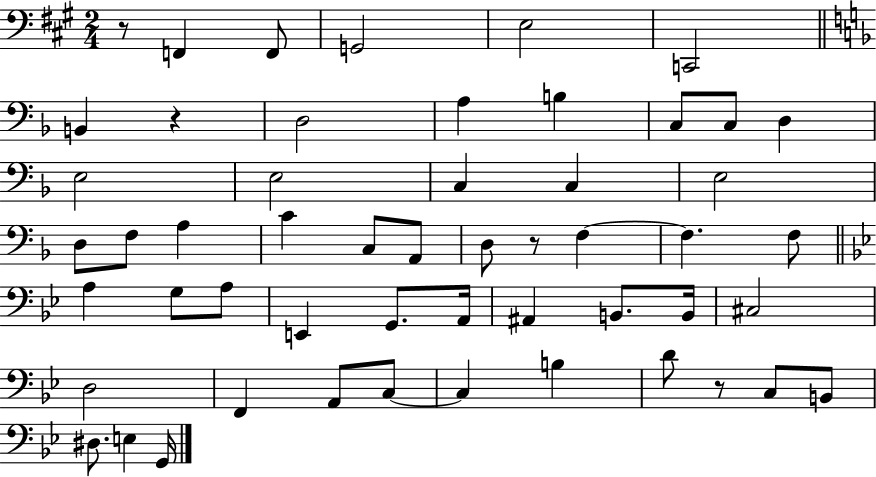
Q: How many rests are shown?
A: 4